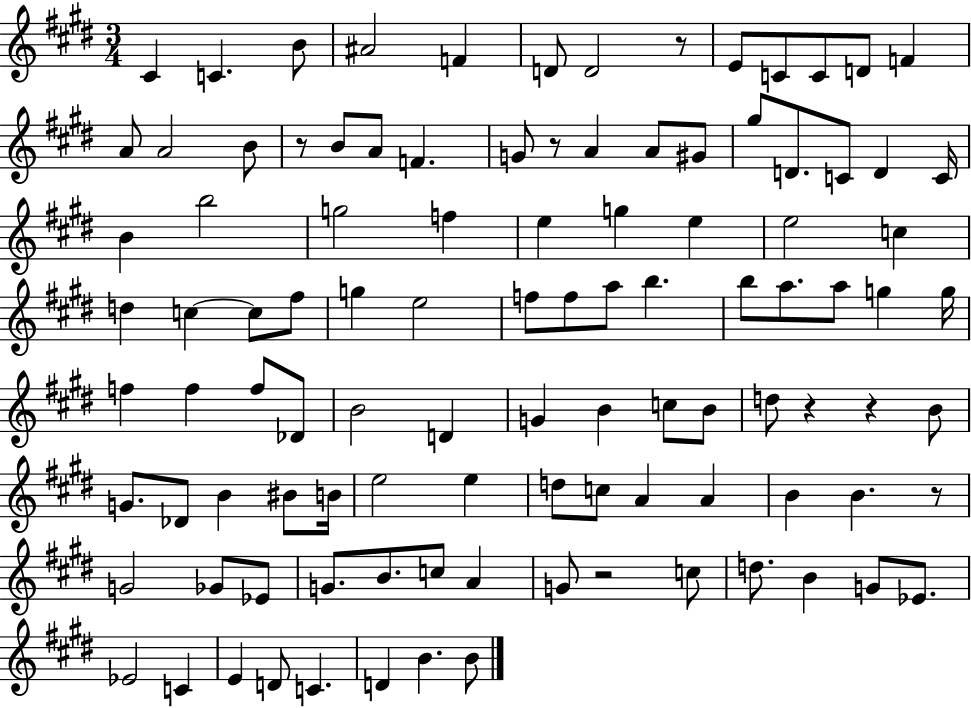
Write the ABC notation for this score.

X:1
T:
M:3/4
L:1/8
K:E
C2 =C3 B | ^A4 =F2 | =D =D4 z | E =C =C =D =F2 |
A A4 B | z B A =F3 | =G z A2 A ^G | g =D3/2 =C =D2 =C/2 |
B2 b4 | =g4 =f2 | e2 =g2 e2 | e4 =c2 |
=d2 =c2- =c f | =g2 e4 | =f =f a b3 | b a3/2 a =g2 =g/2 |
=f2 =f2 =f _D | B4 =D2 | =G2 B2 =c B | =d z2 z2 B |
=G3/2 _D B2 ^B =B/2 | e4 e2 | =d =c A2 A2 | B2 B3 z |
=G4 _G _E | =G3/2 B3/2 =c A2 | =G z4 =c | =d3/2 B2 =G _E3/2 |
_E4 =C2 | E2 =D =C3 | =D2 B3 B |]